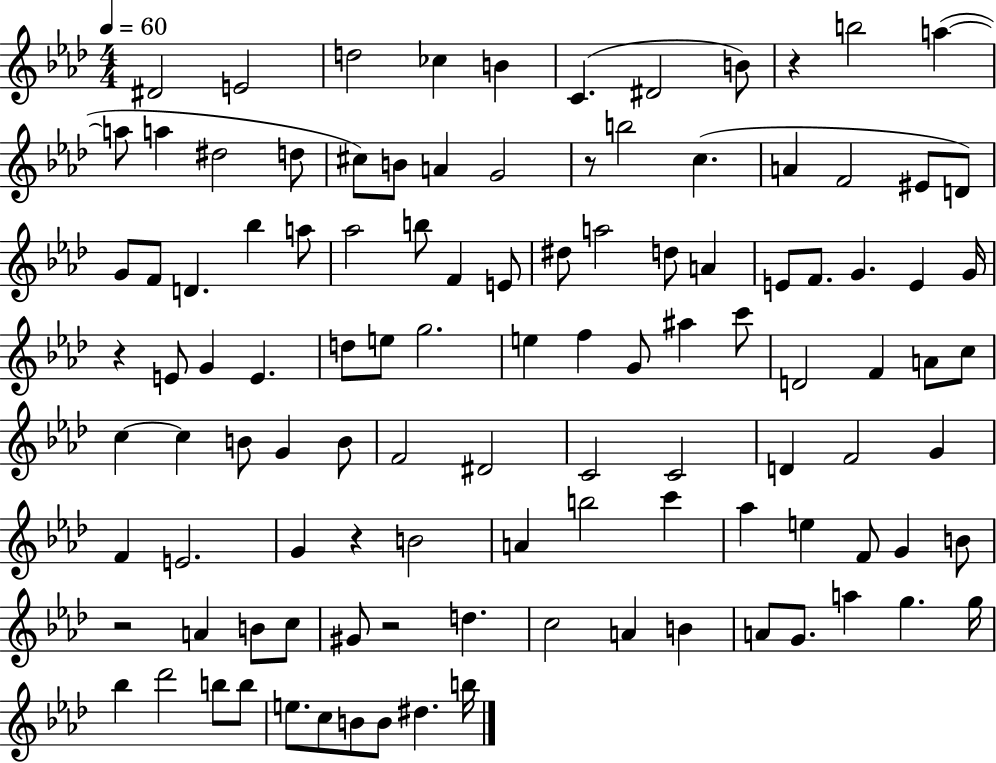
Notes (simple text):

D#4/h E4/h D5/h Cb5/q B4/q C4/q. D#4/h B4/e R/q B5/h A5/q A5/e A5/q D#5/h D5/e C#5/e B4/e A4/q G4/h R/e B5/h C5/q. A4/q F4/h E#4/e D4/e G4/e F4/e D4/q. Bb5/q A5/e Ab5/h B5/e F4/q E4/e D#5/e A5/h D5/e A4/q E4/e F4/e. G4/q. E4/q G4/s R/q E4/e G4/q E4/q. D5/e E5/e G5/h. E5/q F5/q G4/e A#5/q C6/e D4/h F4/q A4/e C5/e C5/q C5/q B4/e G4/q B4/e F4/h D#4/h C4/h C4/h D4/q F4/h G4/q F4/q E4/h. G4/q R/q B4/h A4/q B5/h C6/q Ab5/q E5/q F4/e G4/q B4/e R/h A4/q B4/e C5/e G#4/e R/h D5/q. C5/h A4/q B4/q A4/e G4/e. A5/q G5/q. G5/s Bb5/q Db6/h B5/e B5/e E5/e. C5/e B4/e B4/e D#5/q. B5/s